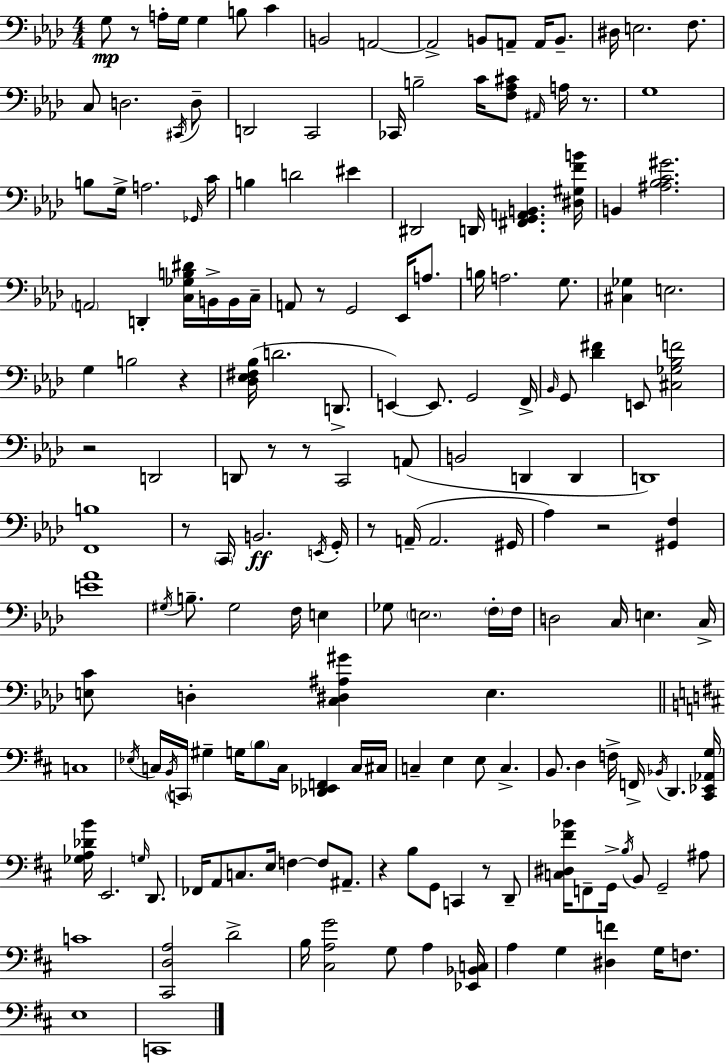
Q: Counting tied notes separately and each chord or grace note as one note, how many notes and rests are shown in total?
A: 180